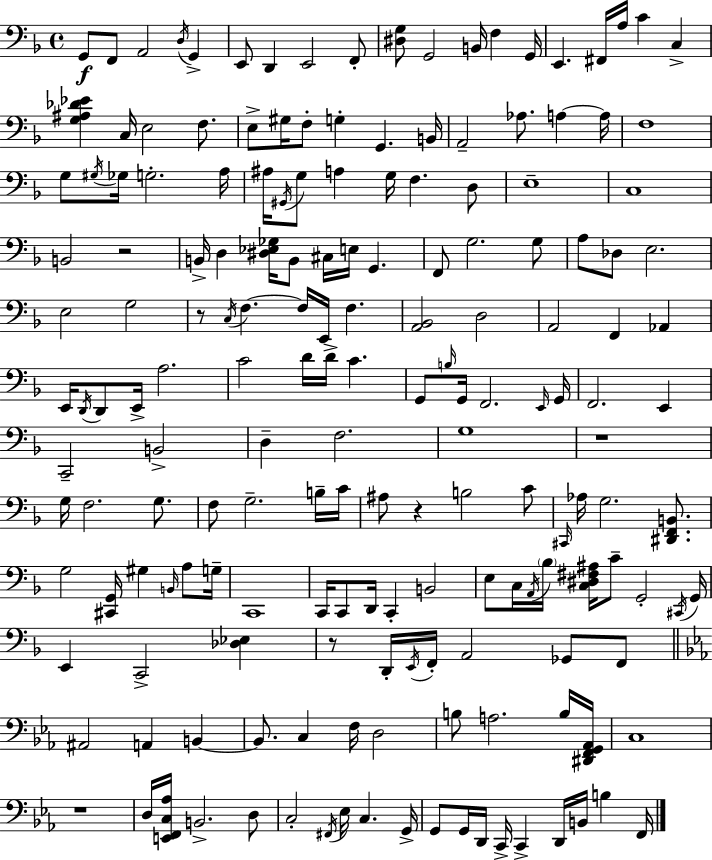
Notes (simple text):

G2/e F2/e A2/h {D3/s} G2/q E2/e D2/q E2/h F2/e [D#3,G3]/e G2/h B2/s F3/q G2/s E2/q. F#2/s A3/s C4/q C3/q [G3,A#3,Db4,Eb4]/q C3/s E3/h F3/e. E3/e G#3/s F3/e G3/q G2/q. B2/s A2/h Ab3/e. A3/q A3/s F3/w G3/e {G#3/s} Gb3/s G3/h. A3/s A#3/s {G#2/s} G3/e A3/q G3/s F3/q. D3/e E3/w C3/w B2/h R/h B2/s D3/q [D#3,Eb3,Gb3]/s B2/e C#3/s E3/s G2/q. F2/e G3/h. G3/e A3/e Db3/e E3/h. E3/h G3/h R/e {C3/s} F3/q. F3/s E2/s F3/q. [A2,Bb2]/h D3/h A2/h F2/q Ab2/q E2/s {D2/s} D2/e E2/s A3/h. C4/h D4/s D4/s C4/q. G2/e {B3/s} G2/s F2/h. {E2/s} G2/s F2/h. E2/q C2/h B2/h D3/q F3/h. G3/w R/w G3/s F3/h. G3/e. F3/e G3/h. B3/s C4/s A#3/e R/q B3/h C4/e {C#2/s} Ab3/s G3/h. [D#2,F2,B2]/e. G3/h [C#2,G2]/s G#3/q {B2/s} A3/e G3/s C2/w C2/s C2/e D2/s C2/q B2/h E3/e C3/s {A2/s} Bb3/s [C3,D#3,F#3,A#3]/s C4/e G2/h {C#2/s} G2/s E2/q C2/h [Db3,Eb3]/q R/e D2/s {E2/s} F2/s A2/h Gb2/e F2/e A#2/h A2/q B2/q B2/e. C3/q F3/s D3/h B3/e A3/h. B3/s [D#2,F2,G2,Ab2]/s C3/w R/w D3/s [E2,F2,C3,Ab3]/s B2/h. D3/e C3/h {F#2/s} Eb3/s C3/q. G2/s G2/e G2/s D2/s C2/s C2/q D2/s B2/s B3/q F2/s